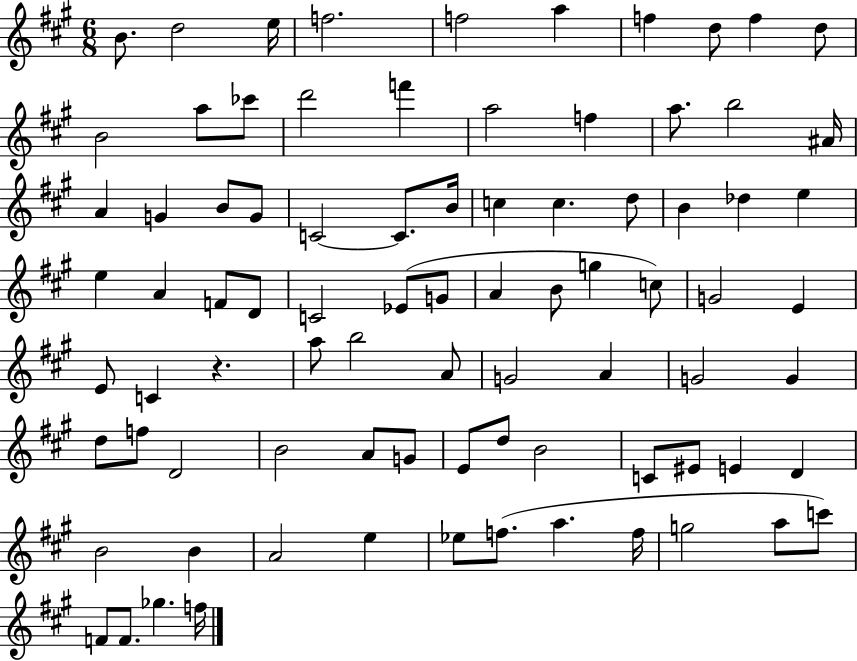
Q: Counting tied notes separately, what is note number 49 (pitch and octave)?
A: A5